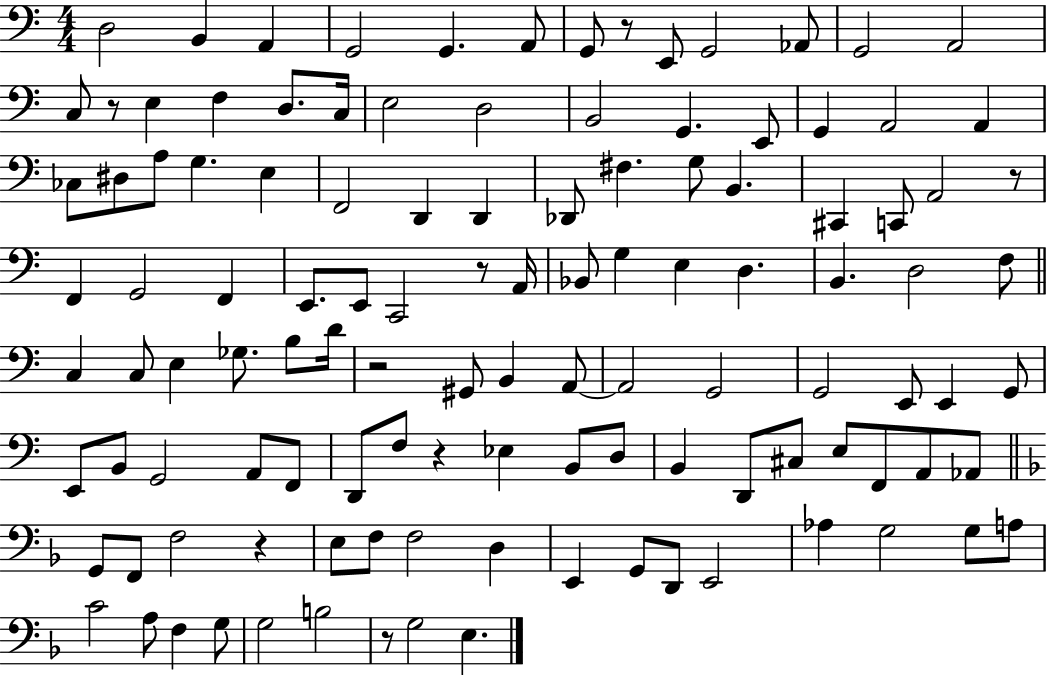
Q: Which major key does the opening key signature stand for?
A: C major